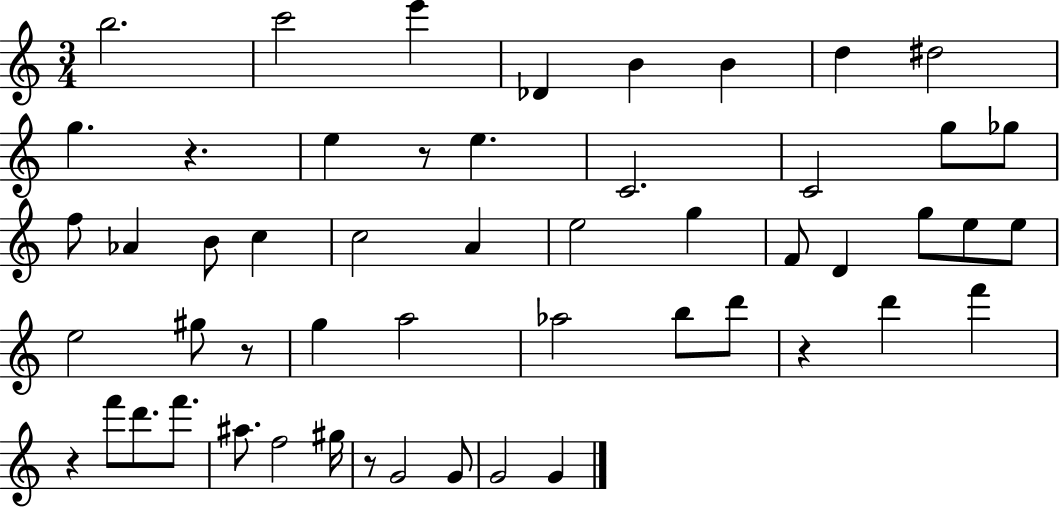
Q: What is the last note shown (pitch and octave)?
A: G4